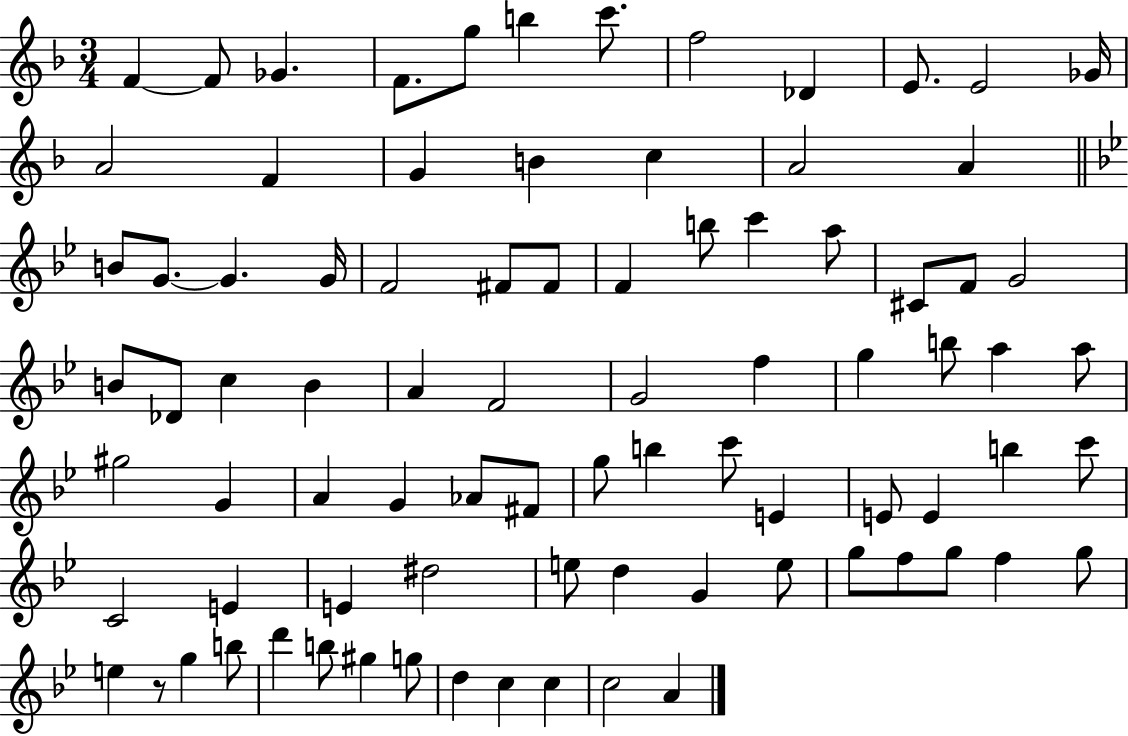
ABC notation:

X:1
T:
M:3/4
L:1/8
K:F
F2- F _G3 | F3/2 g =b2 c'3/2 | f4 _D2 | E3/2 E4 _G/2 |
A4 F2 | G2 =B2 c2 | A4 A2 ||
K:Bb
=B G3/2- G3 G/2 | F4 ^F ^F | F2 =b c'2 a | ^C F G4 |
=B _D c2 =B2 | A2 F4 | G4 f2 | g2 =b a2 a |
^g4 =G2 | A2 G2 _A ^F | g =b2 c' =E2 | =E =E2 =b2 c' |
C4 =E2 | =E2 ^d4 | =e d2 G2 =e | g f g f2 g |
=e2 z g2 =b | d'2 =b ^g2 =g | d2 c2 c2 | c4 A2 |]